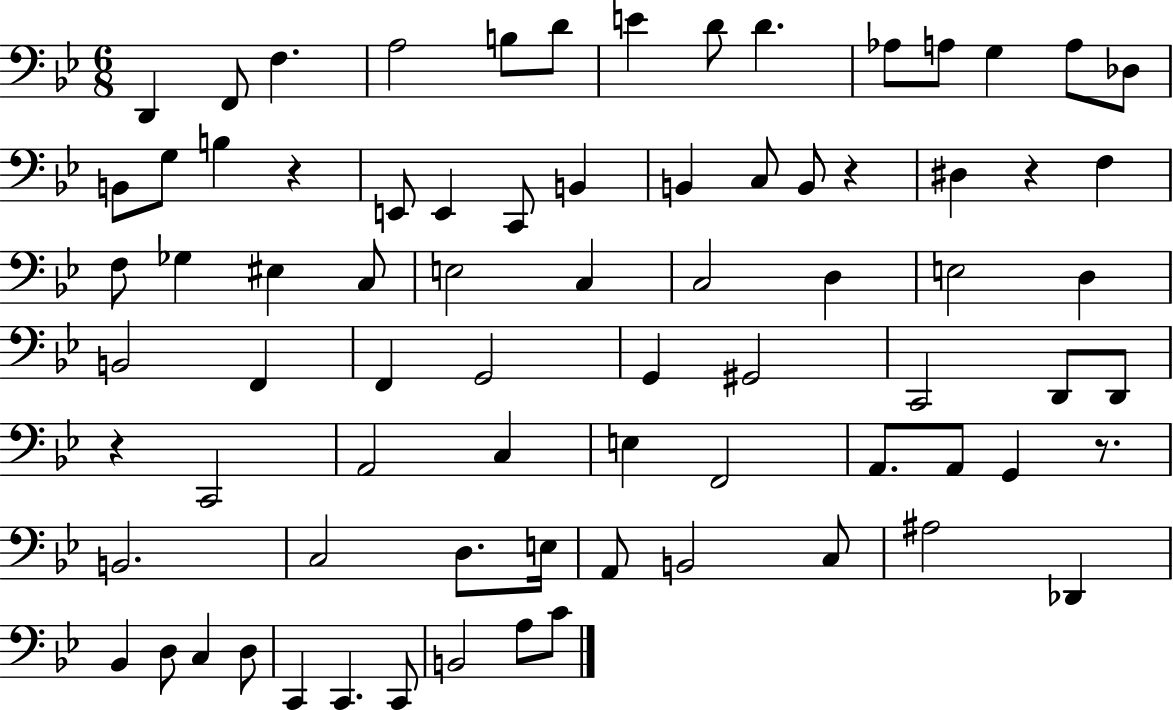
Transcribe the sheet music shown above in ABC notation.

X:1
T:
M:6/8
L:1/8
K:Bb clef=bass
D,,2 F,, F,3 | A,4 =B, D | =E2 D D3 | _A, =A, G,2 =A, _D, |
=B,, G, =B,2 z2 | =E,, =E,,2 C,, =B,,2 | =B,,2 C, =B,, z2 | ^D,2 z2 F,2 |
F, _G,2 ^E,2 C, | =E,4 C,2 | C,4 D,2 | =E,4 D,2 |
=B,,4 F,,2 | F,,2 G,,4 | G,,2 ^G,,4 | C,,4 D,, D,, |
z2 C,,4 | A,,4 C,2 | =E,2 F,,4 | A,,3/2 A,, G,,2 z3/2 |
=B,,6 | C,4 D,3/2 =E,/2 | A,, =B,,4 C, | ^A,4 _D,,2 |
B,,2 D, C,2 D, | C,,2 C,,3 C,, | =B,,4 A, C |]